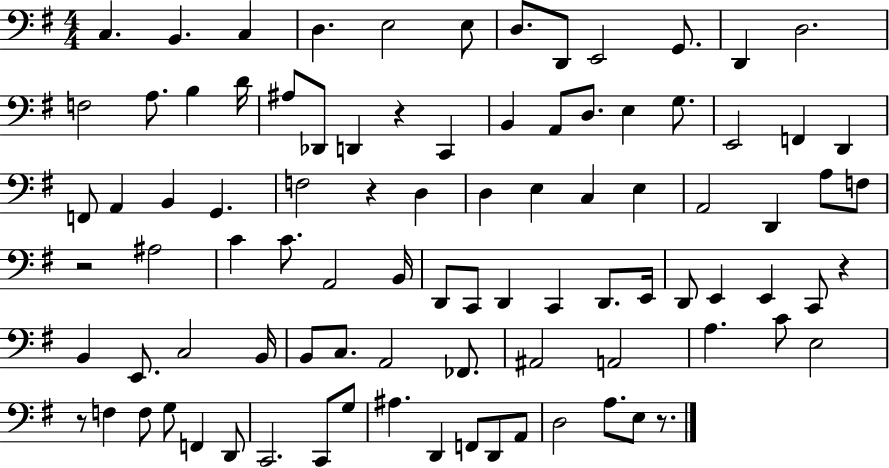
{
  \clef bass
  \numericTimeSignature
  \time 4/4
  \key g \major
  c4. b,4. c4 | d4. e2 e8 | d8. d,8 e,2 g,8. | d,4 d2. | \break f2 a8. b4 d'16 | ais8 des,8 d,4 r4 c,4 | b,4 a,8 d8. e4 g8. | e,2 f,4 d,4 | \break f,8 a,4 b,4 g,4. | f2 r4 d4 | d4 e4 c4 e4 | a,2 d,4 a8 f8 | \break r2 ais2 | c'4 c'8. a,2 b,16 | d,8 c,8 d,4 c,4 d,8. e,16 | d,8 e,4 e,4 c,8 r4 | \break b,4 e,8. c2 b,16 | b,8 c8. a,2 fes,8. | ais,2 a,2 | a4. c'8 e2 | \break r8 f4 f8 g8 f,4 d,8 | c,2. c,8 g8 | ais4. d,4 f,8 d,8 a,8 | d2 a8. e8 r8. | \break \bar "|."
}